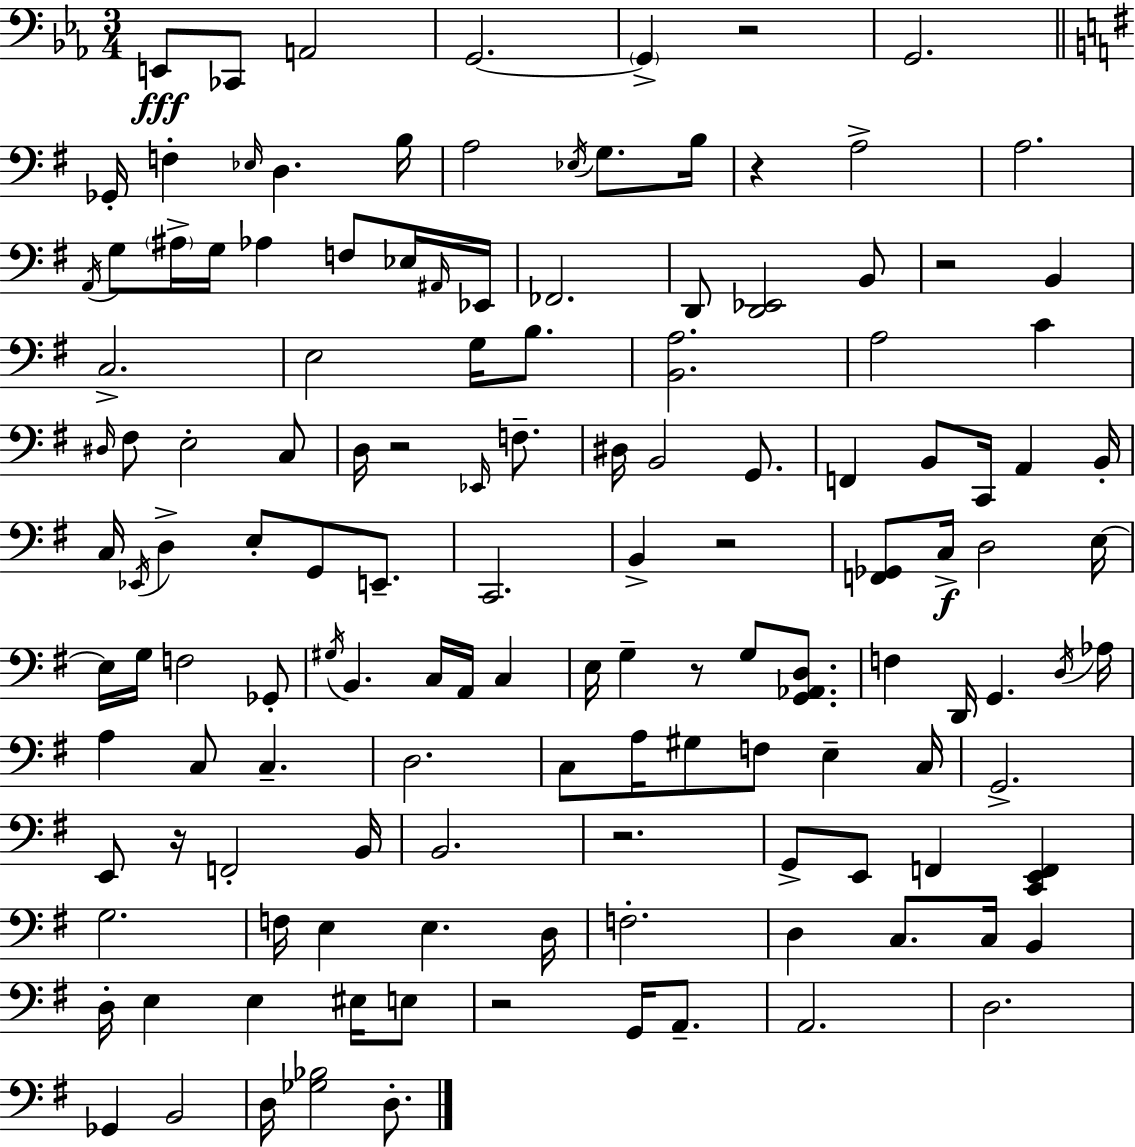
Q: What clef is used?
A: bass